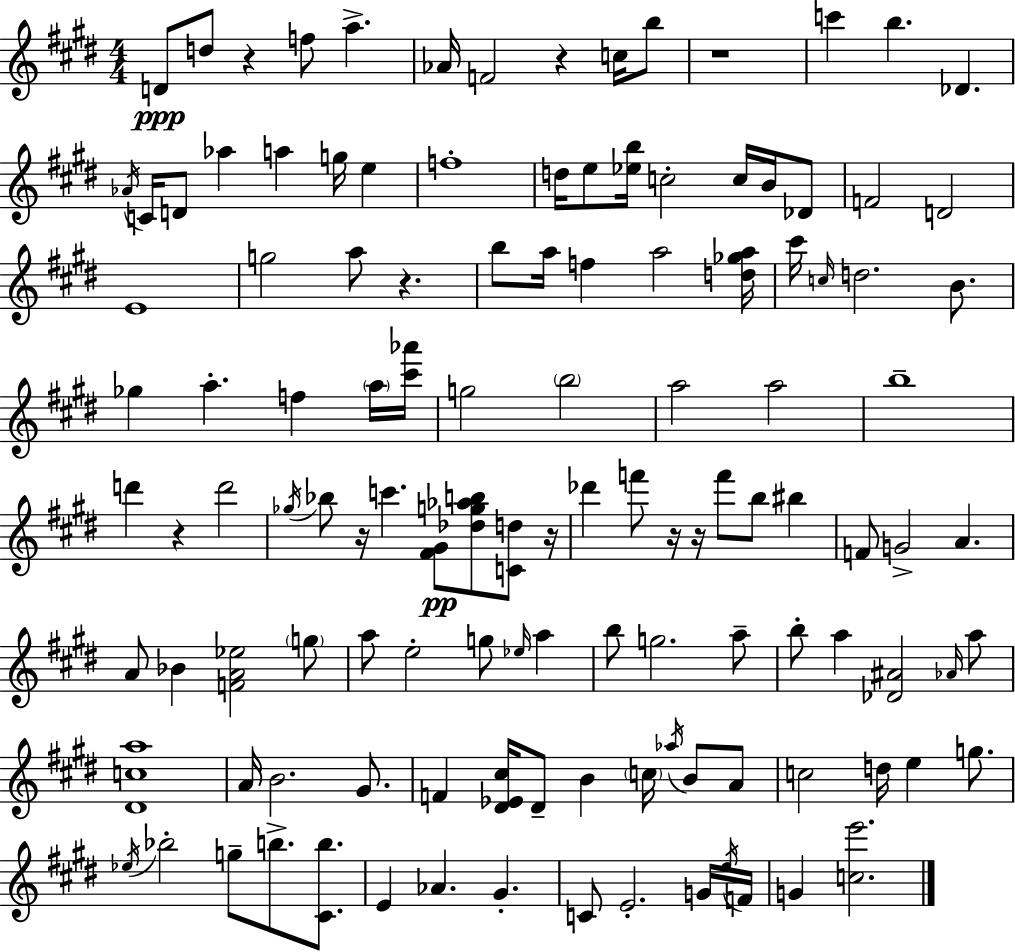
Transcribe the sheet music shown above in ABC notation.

X:1
T:
M:4/4
L:1/8
K:E
!ppp!=D =d z2 =f !accent!a3 | _A/2 =F4 z2 =c/2 b | z8 | =c'2 b3 _D3 |
{/_A/2} =C/2 =D _a2 =a2 =g/2 e2 | .=f8 | =d/2 e [_eb]/2 .=c4 =c/2 B/2 _D | =F4 =D4 |
E8 | =g4 a z3 | b a/2 =f2 a4 [=d_ga]/2 | c'/2 {=c/2} =d6 B3/2 |
_g2 .a3 =f2 a/2 [c'_a']/2 | =g4 b4 | a4 a4 | !tenuto!b8 |
=d'2 z2 =d'4 | {/_g/2} _b z/2 =c'3 !pp![F^G] [_d=g_a=b] [=C=d] z/2 | _d'2 =f' z/2 z/2 =f' b ^b2 | =F !accent!=G4 A3 |
A _B2 [=FA_e]4 =g | a .e4 =g {_e/2} a2 | b =g6 !tenuto!a | .b a2 [_D^A]4 {_A/2} =a |
[D=ca]8 | A/2 B6 G3/2 | =F2 [D_Ec]/2 !tenuto!D B2 =c/2 {/_a/2} B =A | =c4 =d/2 e2 =g3/2 |
{/_e/2} ._b4 !tenuto!=g !accent!=b3/2 [C=b]3/2 | E2 _A3 .G3 | =C .E6 =G/2 {/e/2} =F/2 | =G2 [=ce']6 |]